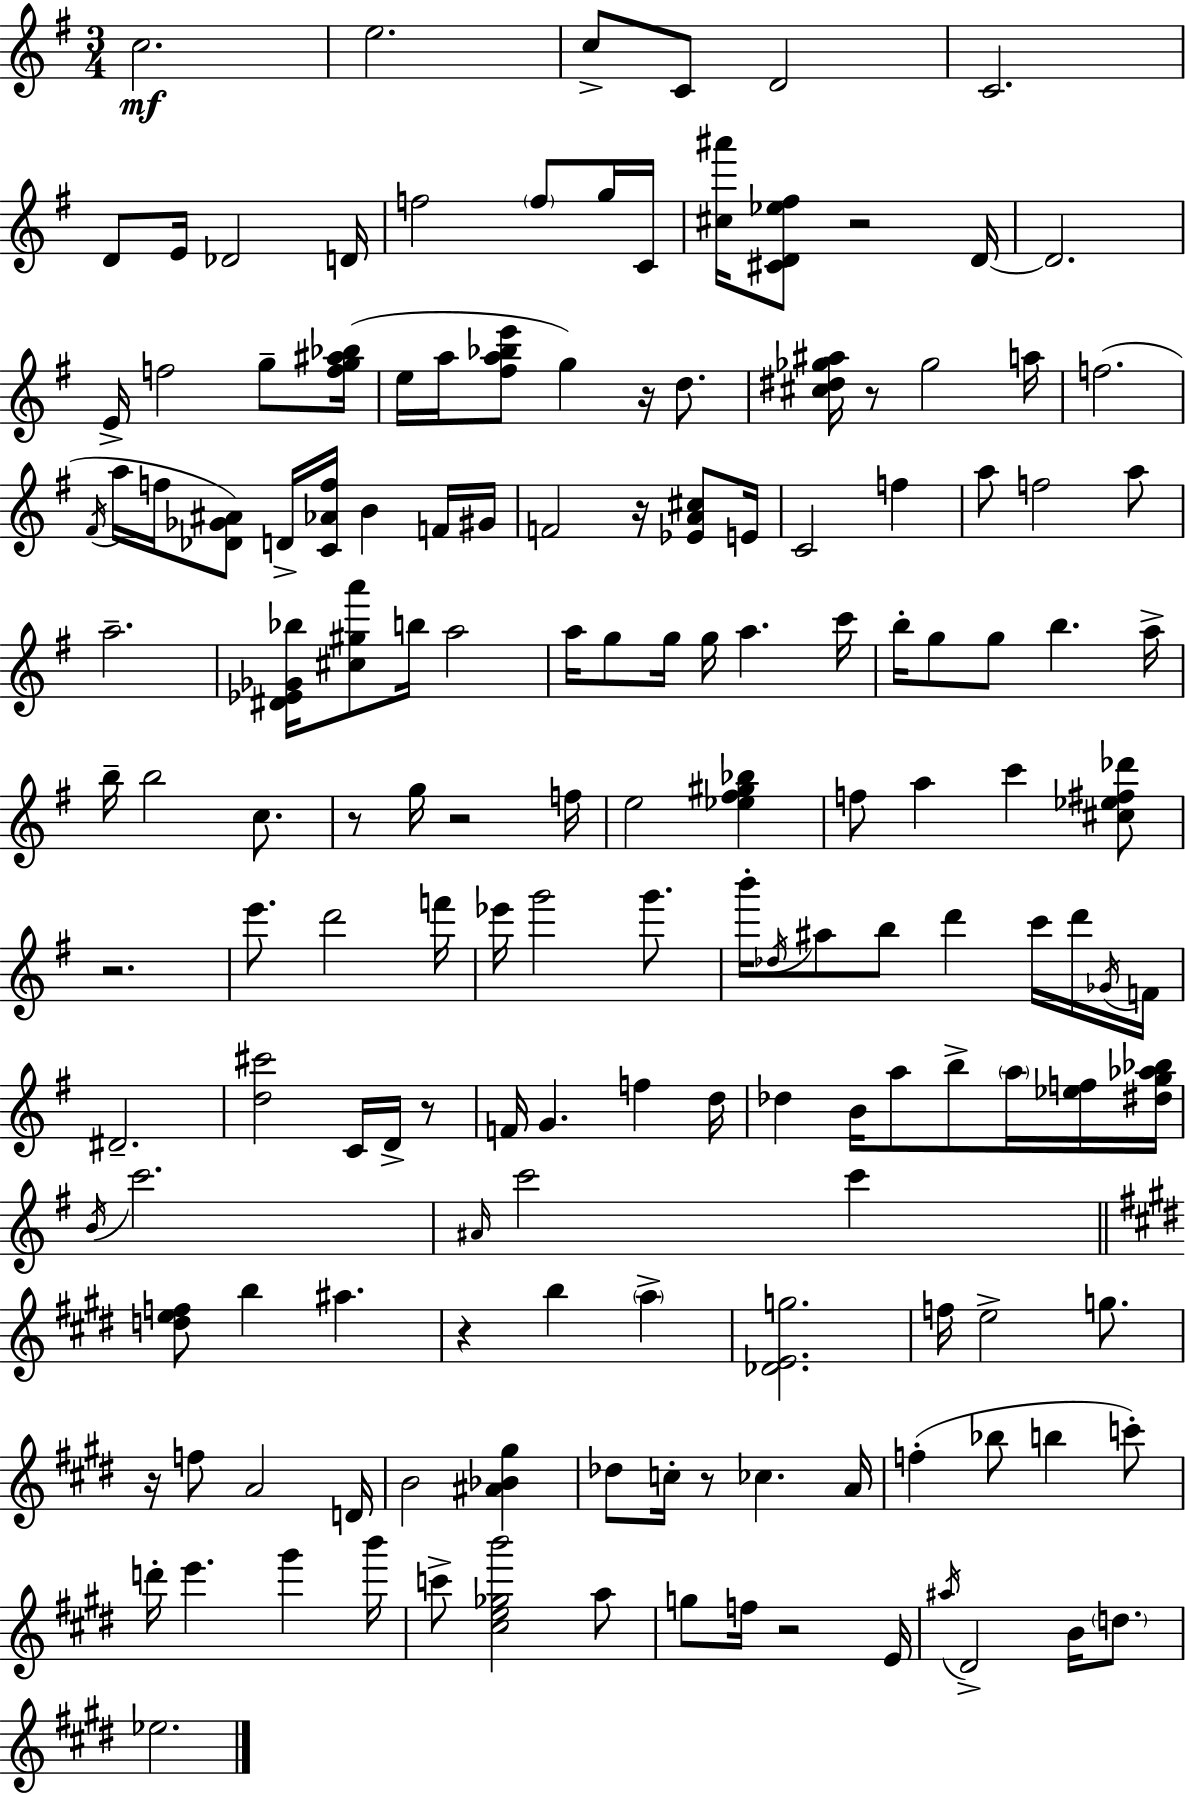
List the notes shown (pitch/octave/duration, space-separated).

C5/h. E5/h. C5/e C4/e D4/h C4/h. D4/e E4/s Db4/h D4/s F5/h F5/e G5/s C4/s [C#5,A#6]/s [C#4,D4,Eb5,F#5]/e R/h D4/s D4/h. E4/s F5/h G5/e [F5,G5,A#5,Bb5]/s E5/s A5/s [F#5,A5,Bb5,E6]/e G5/q R/s D5/e. [C#5,D#5,Gb5,A#5]/s R/e Gb5/h A5/s F5/h. {F#4/s} A5/s F5/s [Db4,Gb4,A#4]/e D4/s [C4,Ab4,F5]/s B4/q F4/s G#4/s F4/h R/s [Eb4,A4,C#5]/e E4/s C4/h F5/q A5/e F5/h A5/e A5/h. [D#4,Eb4,Gb4,Bb5]/s [C#5,G#5,A6]/e B5/s A5/h A5/s G5/e G5/s G5/s A5/q. C6/s B5/s G5/e G5/e B5/q. A5/s B5/s B5/h C5/e. R/e G5/s R/h F5/s E5/h [Eb5,F#5,G#5,Bb5]/q F5/e A5/q C6/q [C#5,Eb5,F#5,Db6]/e R/h. E6/e. D6/h F6/s Eb6/s G6/h G6/e. B6/s {Db5/s} A#5/e B5/e D6/q C6/s D6/s {Gb4/s} F4/s D#4/h. [D5,C#6]/h C4/s D4/s R/e F4/s G4/q. F5/q D5/s Db5/q B4/s A5/e B5/e A5/s [Eb5,F5]/s [D#5,G5,Ab5,Bb5]/s {B4/s} C6/h. {A#4/s} C6/h C6/q [D5,E5,F5]/e B5/q A#5/q. R/q B5/q A5/q [Db4,E4,G5]/h. F5/s E5/h G5/e. R/s F5/e A4/h D4/s B4/h [A#4,Bb4,G#5]/q Db5/e C5/s R/e Cb5/q. A4/s F5/q Bb5/e B5/q C6/e D6/s E6/q. G#6/q B6/s C6/e [C#5,E5,Gb5,B6]/h A5/e G5/e F5/s R/h E4/s {A#5/s} D#4/h B4/s D5/e. Eb5/h.